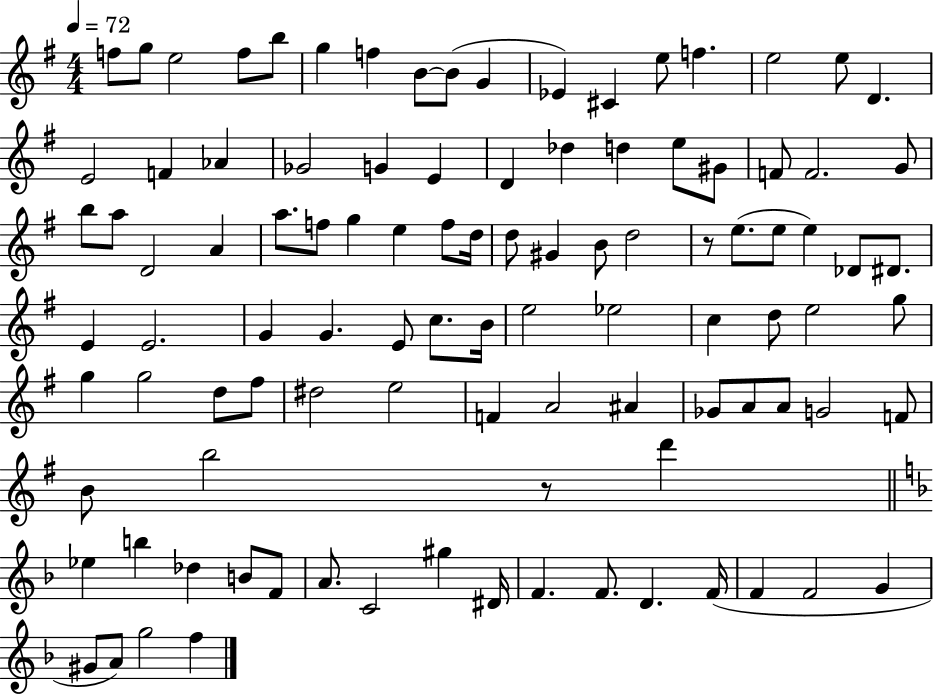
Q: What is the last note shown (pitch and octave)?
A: F5